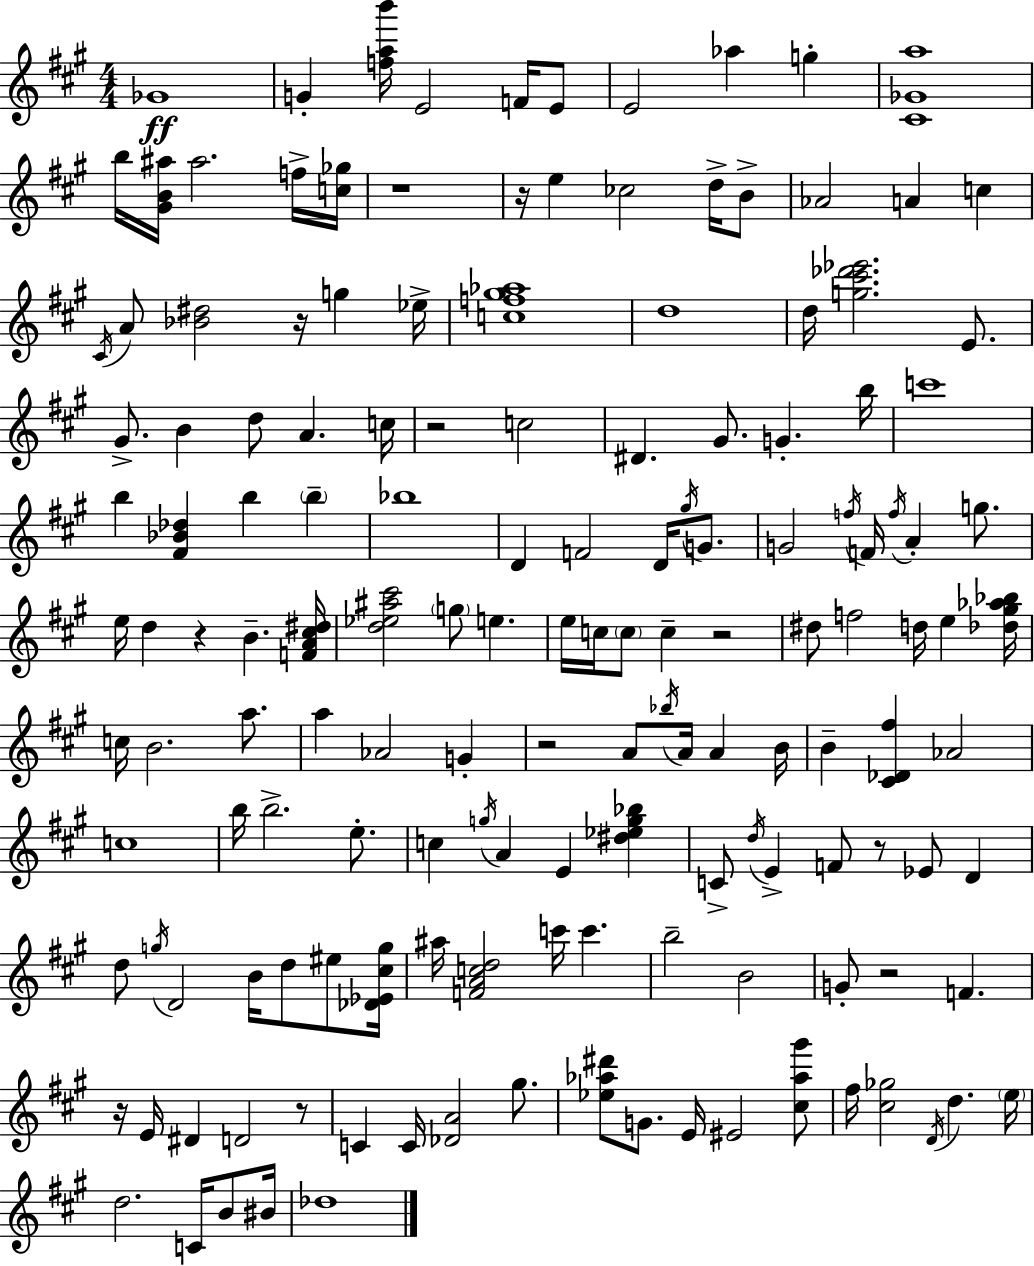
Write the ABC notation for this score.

X:1
T:
M:4/4
L:1/8
K:A
!ff!_G8 | .=G2 [=fab']/2 E4 =F/2 E | E4 _a2 .=g2 | [C_Ga]8 |
b/2 [GB^a]/2 ^a6 !accent!=f/2 [=c_g]/2 | z8 | z/2 e2 _c4 !accent!d/2 !accent!B | _A4 =A2 =c2 |
{/C/2} A [_B^d]4 z/2 =g2 !accent!_e/2 | [=c=fg_a]8 | d8 | d/2 [=gc'_d'_e']6 =E3/2 |
!accent!G3/2 B2 d A3 =c/2 | z4 =c4 | ^D3 G3/2 .=G3 b/2 | =c'8 |
b2 [F_B_d]2 =b2 !tenuto!=b2 | _b8 | D2 =F4 D/2 {/g/2} =G3/2 | =G4 {/=f/2} =F/2 {/=f/2} .A2 =g3/2 |
e/2 d2 z2 !tenuto!B3 [=FAc^d]/2 | [d_e^ac']4 =g =e3 | e/2 =c/2 =c !tenuto!=c2 z4 | ^d =f4 =d/2 e2 [_dg_a_b]/2 |
=c/2 B6 a3/2 | a2 _A4 .=G2 | z4 A {/_b/2} A/2 A2 =B/2 | !tenuto!B2 [C_Df]2 _A4 |
=c8 | b/2 !accent!b6 .e3/2 | =c2 {/=g/2} A2 E2 [^d_e=g_b]2 | !accent!=C {/d/2} !accent!E2 =F z _E D2 |
d {/=g/2} D4 B/2 d ^e [_D_Ec=g]/2 | ^a/2 [=F=A=cd]4 =c'/2 =c'3 | !tenuto!b4 B4 | .=G z4 =F3 |
z/2 E/2 ^D2 =D4 z | =C2 =C/2 [_DA]4 g3/2 | [_e_a^d'] =G3/2 =E/2 ^E4 [c_a^g'] | f/2 [c_g]4 {/D/2} d3 e/2 |
d6 =C/2 B ^B/2 | _d8 |]